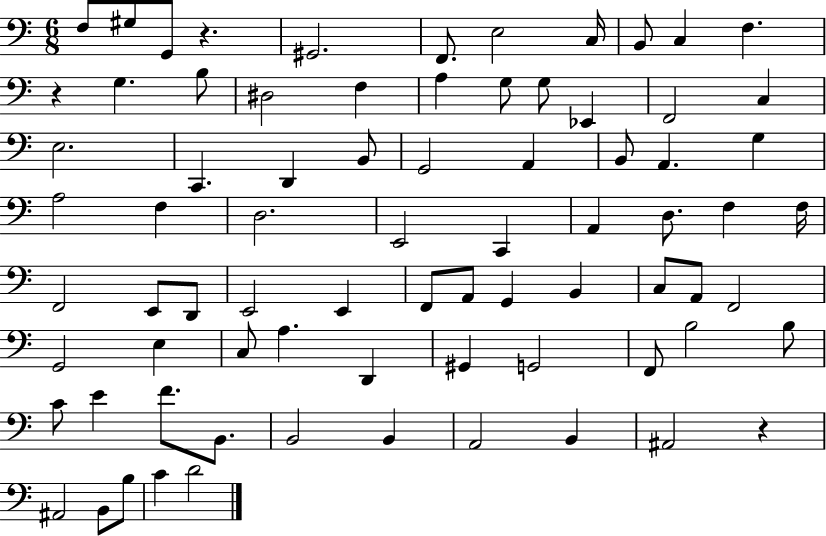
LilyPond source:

{
  \clef bass
  \numericTimeSignature
  \time 6/8
  \key c \major
  f8 gis8 g,8 r4. | gis,2. | f,8. e2 c16 | b,8 c4 f4. | \break r4 g4. b8 | dis2 f4 | a4 g8 g8 ees,4 | f,2 c4 | \break e2. | c,4. d,4 b,8 | g,2 a,4 | b,8 a,4. g4 | \break a2 f4 | d2. | e,2 c,4 | a,4 d8. f4 f16 | \break f,2 e,8 d,8 | e,2 e,4 | f,8 a,8 g,4 b,4 | c8 a,8 f,2 | \break g,2 e4 | c8 a4. d,4 | gis,4 g,2 | f,8 b2 b8 | \break c'8 e'4 f'8. b,8. | b,2 b,4 | a,2 b,4 | ais,2 r4 | \break ais,2 b,8 b8 | c'4 d'2 | \bar "|."
}